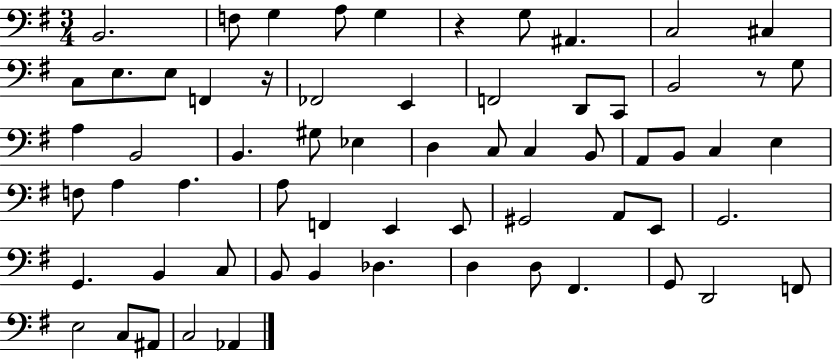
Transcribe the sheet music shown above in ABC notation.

X:1
T:
M:3/4
L:1/8
K:G clef=bass
B,,6 | =F, G,2 A, G,2 | z2 G, ^A,,3 | C,4 ^C,2 |
C, E,3/2 E, =F,,2 z/2 | _F,,4 E,,2 | =F,,4 D,, C,, | B,,4 z G, |
A,2 B,,4 | B,,3 ^G, _E,2 | D,2 C, C,2 B,, | A,, B,, C,2 E,2 |
=F, A,2 A,3 | A, =F,,2 E,,2 E,, | ^G,,4 A,, E,, | G,,6 |
G,,3 B,,2 C, | B,, B,,2 _D,3 | D,2 D, F,,3 | G,, D,,4 =F,, |
E,4 C, ^A,, | C,4 _A,,2 |]